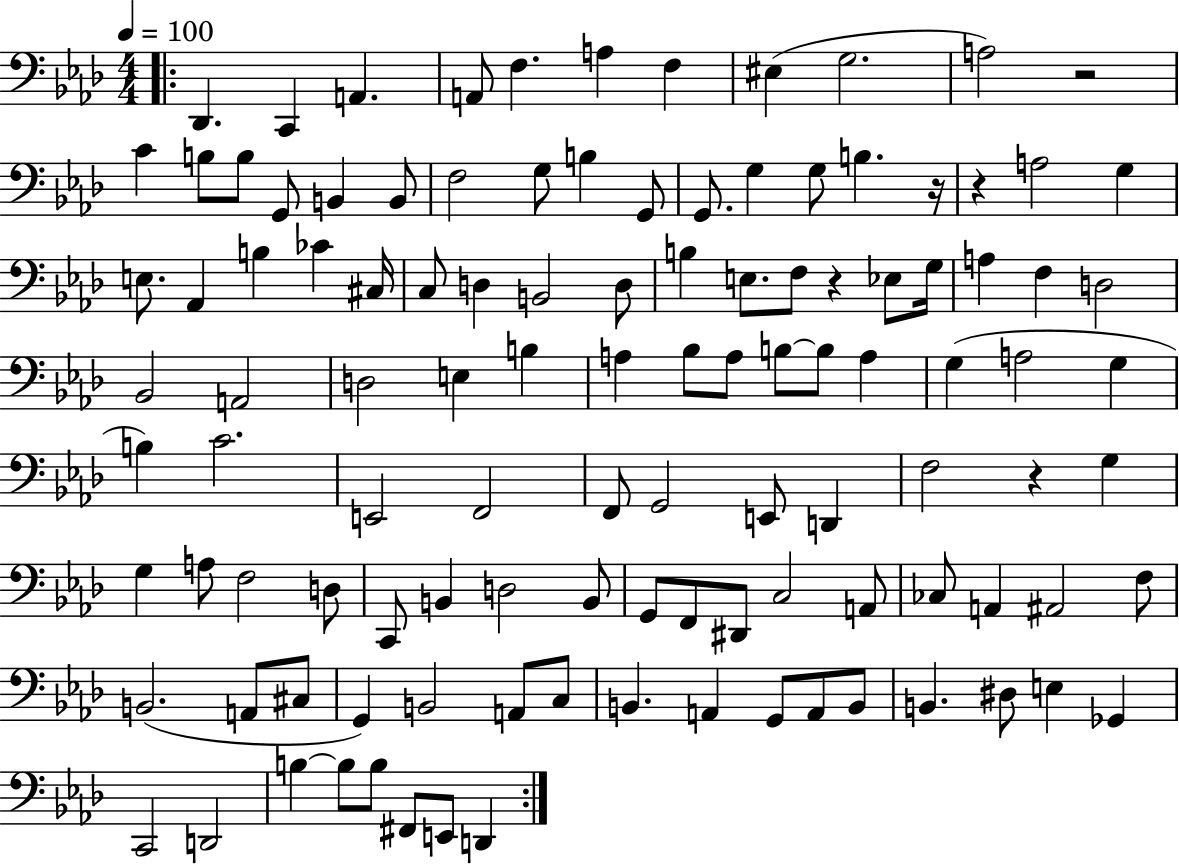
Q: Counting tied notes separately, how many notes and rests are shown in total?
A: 113